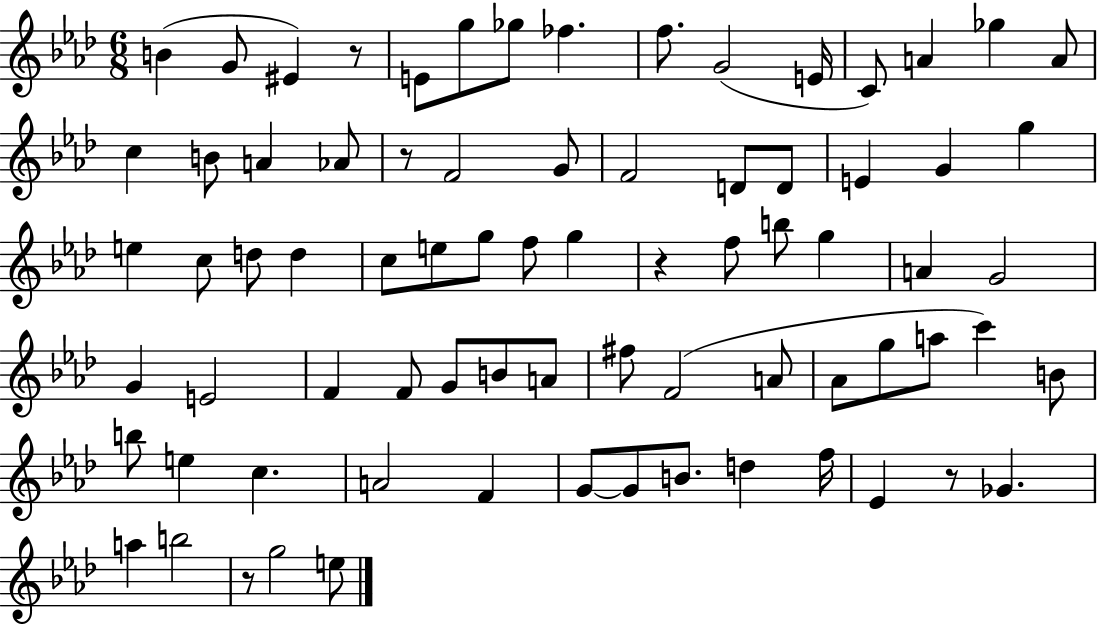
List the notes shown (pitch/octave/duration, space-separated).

B4/q G4/e E#4/q R/e E4/e G5/e Gb5/e Fb5/q. F5/e. G4/h E4/s C4/e A4/q Gb5/q A4/e C5/q B4/e A4/q Ab4/e R/e F4/h G4/e F4/h D4/e D4/e E4/q G4/q G5/q E5/q C5/e D5/e D5/q C5/e E5/e G5/e F5/e G5/q R/q F5/e B5/e G5/q A4/q G4/h G4/q E4/h F4/q F4/e G4/e B4/e A4/e F#5/e F4/h A4/e Ab4/e G5/e A5/e C6/q B4/e B5/e E5/q C5/q. A4/h F4/q G4/e G4/e B4/e. D5/q F5/s Eb4/q R/e Gb4/q. A5/q B5/h R/e G5/h E5/e